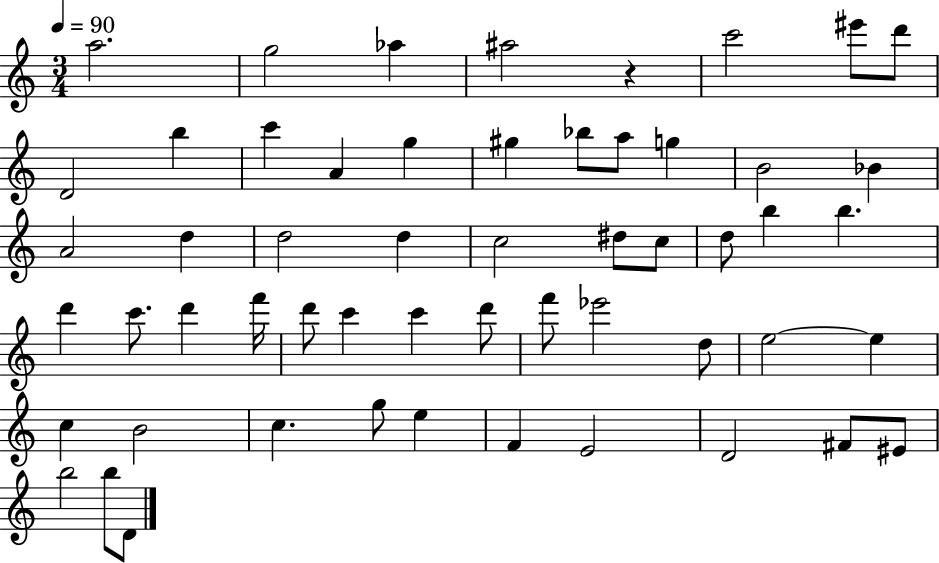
X:1
T:
M:3/4
L:1/8
Q:1/4=90
K:C
a6 | g4 _a2 | ^a4 z2 | c'4 ^e' d' |
D4 b2 | c'2 A2 g2 | ^g2 _b a =g2 | B4 _B2 |
A4 d2 | d4 d2 | c4 ^d c | d b2 b3 |
d'2 c'3/2 d'2 f'/2 | d' c'2 c'2 d' | f' _e'4 d | e4- e2 |
c2 B4 | c3 g e2 | F2 E4 | D4 ^F ^E |
b4 b D |]